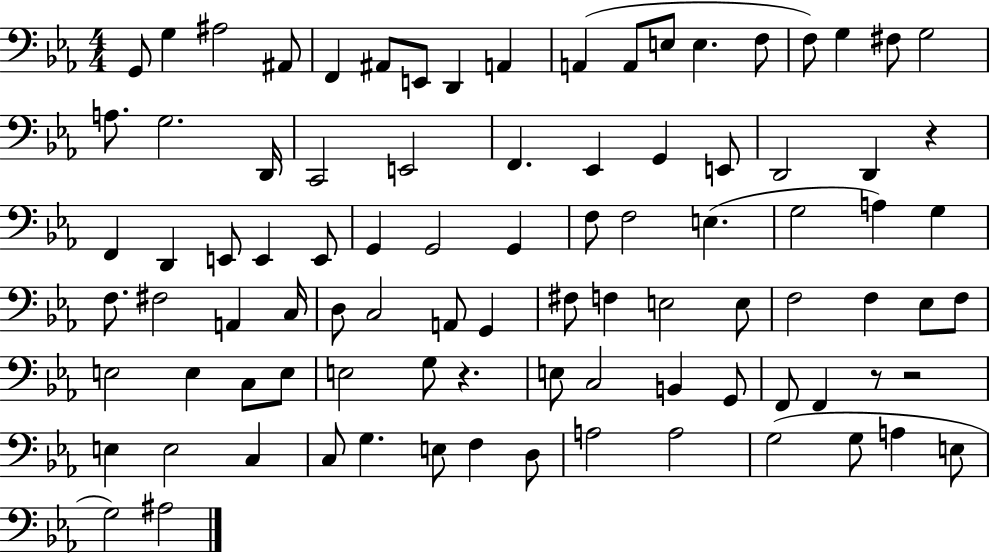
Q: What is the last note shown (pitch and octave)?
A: A#3